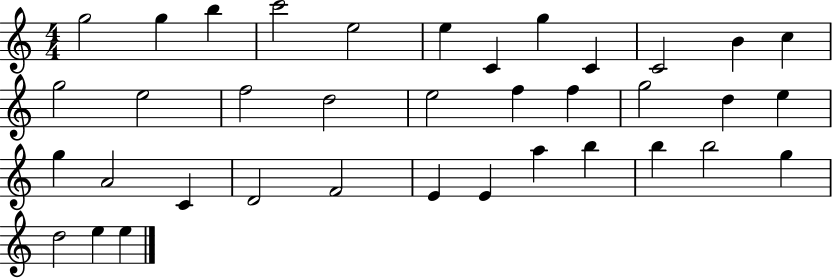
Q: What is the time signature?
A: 4/4